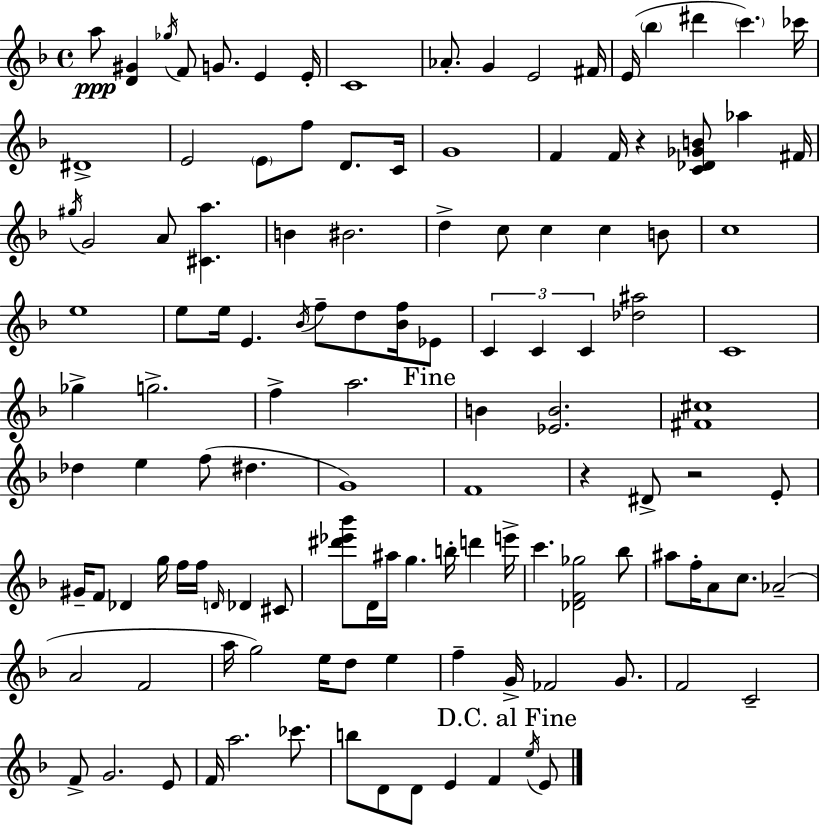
A5/e [D4,G#4]/q {Gb5/s} F4/e G4/e. E4/q E4/s C4/w Ab4/e. G4/q E4/h F#4/s E4/s Bb5/q D#6/q C6/q. Cb6/s D#4/w E4/h E4/e F5/e D4/e. C4/s G4/w F4/q F4/s R/q [C4,Db4,Gb4,B4]/e Ab5/q F#4/s {G#5/s} G4/h A4/e [C#4,A5]/q. B4/q B#4/h. D5/q C5/e C5/q C5/q B4/e C5/w E5/w E5/e E5/s E4/q. {Bb4/s} F5/e D5/e [Bb4,F5]/s Eb4/e 3(C4/q C4/q C4/q) [Db5,A#5]/h C4/w Gb5/q G5/h. F5/q A5/h. B4/q [Eb4,B4]/h. [F#4,C#5]/w Db5/q E5/q F5/e D#5/q. G4/w F4/w R/q D#4/e R/h E4/e G#4/s F4/e Db4/q G5/s F5/s F5/s {D4/s} Db4/q C#4/e [D#6,Eb6,Bb6]/e D4/s A#5/s G5/q. B5/s D6/q E6/s C6/q. [Db4,F4,Gb5]/h Bb5/e A#5/e F5/s A4/e C5/e. Ab4/h A4/h F4/h A5/s G5/h E5/s D5/e E5/q F5/q G4/s Fb4/h G4/e. F4/h C4/h F4/e G4/h. E4/e F4/s A5/h. Cb6/e. B5/e D4/e D4/e E4/q F4/q {E5/s} E4/e